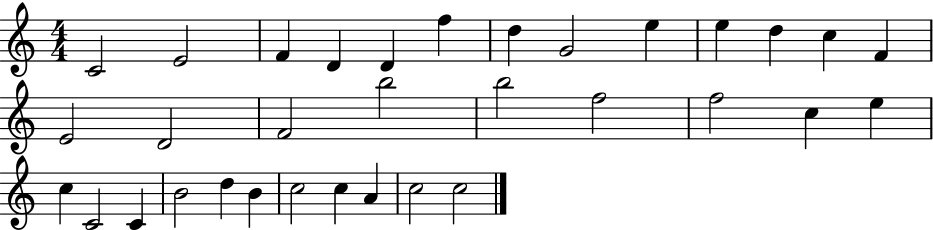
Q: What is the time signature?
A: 4/4